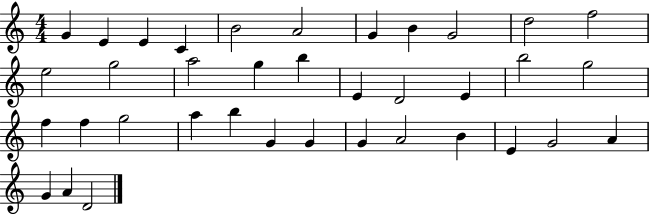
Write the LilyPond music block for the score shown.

{
  \clef treble
  \numericTimeSignature
  \time 4/4
  \key c \major
  g'4 e'4 e'4 c'4 | b'2 a'2 | g'4 b'4 g'2 | d''2 f''2 | \break e''2 g''2 | a''2 g''4 b''4 | e'4 d'2 e'4 | b''2 g''2 | \break f''4 f''4 g''2 | a''4 b''4 g'4 g'4 | g'4 a'2 b'4 | e'4 g'2 a'4 | \break g'4 a'4 d'2 | \bar "|."
}